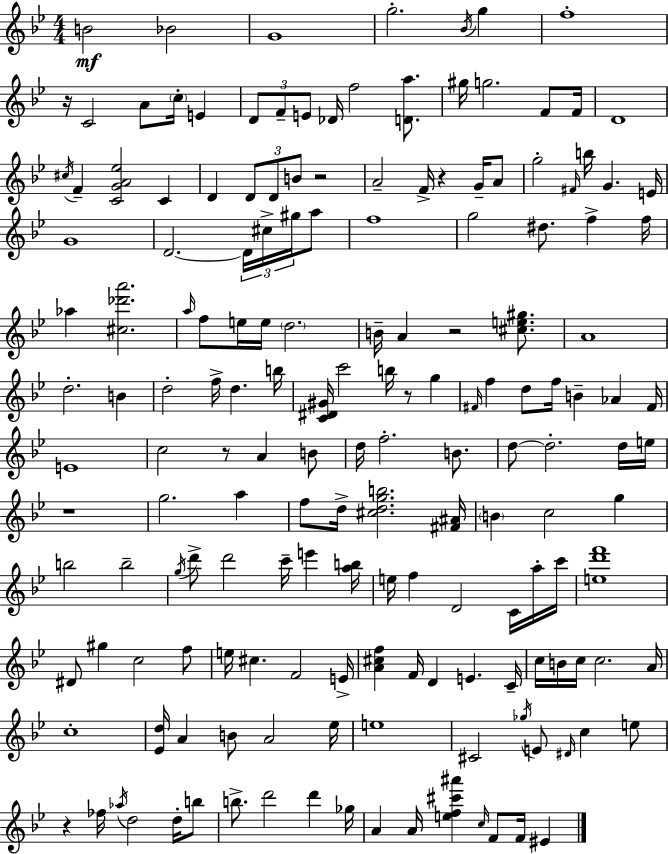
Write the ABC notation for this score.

X:1
T:
M:4/4
L:1/8
K:Gm
!mf!=B4 _B4 | G8 | .g6 {/B/2} g2 | .f8 |
z/2 C4 A .c/2 =E2 | (3D !tenuto!F =E _D/2 f4 [=Da]3/2 | ^g/2 =g6 F F/2 | D8 |
{/^c/2} !tenuto!F2 [=CGAe]4 =C2 | D2 (3D D =B z4 | !tenuto!A4 !accent!F/2 z2 !tenuto!G/2 A | .g4 {^F/2} =b/2 G3 =E/2 |
G8 | D6- (3D/2 !accent!^c/2 ^g/2 a | f8 | g4 ^d3/2 !accent!f2 f/2 |
_a2 [^c_d'=a']6 | {a/2} f =e/2 =e/2 d6 | !tenuto!=B/2 A2 z4 [^c=e^g]3/2 | A8 |
.d6 =B2 | .d4 !accent!f/2 d3 =b/2 | [C^D^G]/2 c'4 =b/2 z =g2 | {^F/2} =f2 d =f/2 !tenuto!=B2 _A2 ^F/2 |
=E8 | c4 z A2 =B | d/2 .f6 =B3/2 | d- .d6 d/2 =e/2 |
z8 | g6 a2 | f !accent!d/2 [^cdg=b]6 [^F^A]/2 | =B2 c4 g2 |
=b4 !tenuto!=b4 | {/g/2} !accent!d' d'4 !tenuto!c'/2 =e'2 [a=b]/2 | =e/2 f2 D4 C/2 .a/2 c'/2 | [=ed'f']8 |
^D ^g2 c4 f | =e/2 ^c3 F4 !accent!=E/2 | [A^cf]2 F/2 D2 =E3 !tenuto!=C/2 | c/2 =B/2 c/2 c6 A/2 |
.c8 | [Ed]/2 A2 =B A4 e/2 | =e8 | ^C4 {/_g/2} =E {^D/2} =c2 =e |
z2 _f/2 {/_a/2} d4 .d/2 =b | !accent!=b3/2 d'4 d'2 _g/2 | A2 A/2 [=ef^c'^a']2 {=c/2} F F/2 ^E2 |]